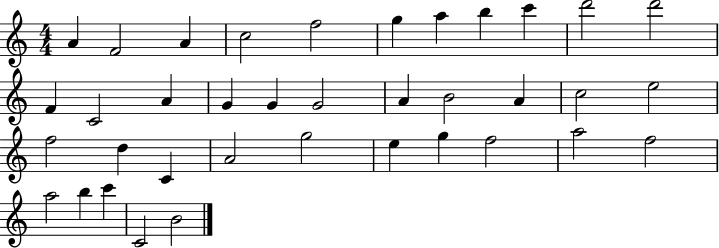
A4/q F4/h A4/q C5/h F5/h G5/q A5/q B5/q C6/q D6/h D6/h F4/q C4/h A4/q G4/q G4/q G4/h A4/q B4/h A4/q C5/h E5/h F5/h D5/q C4/q A4/h G5/h E5/q G5/q F5/h A5/h F5/h A5/h B5/q C6/q C4/h B4/h